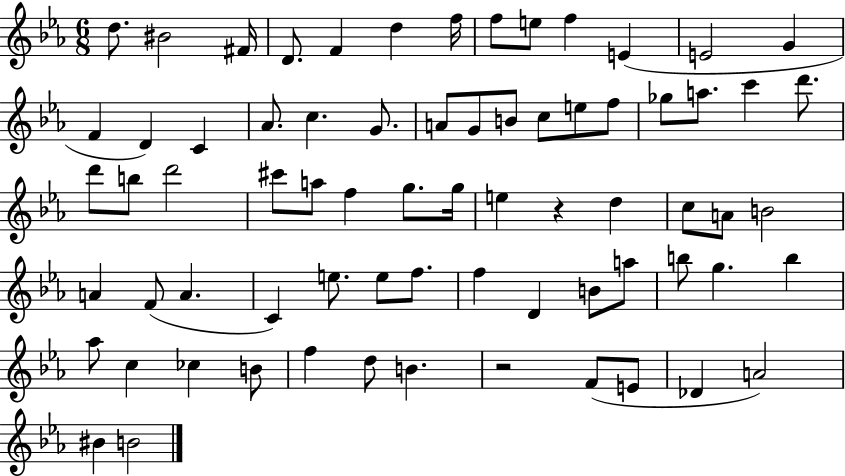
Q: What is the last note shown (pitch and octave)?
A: B4